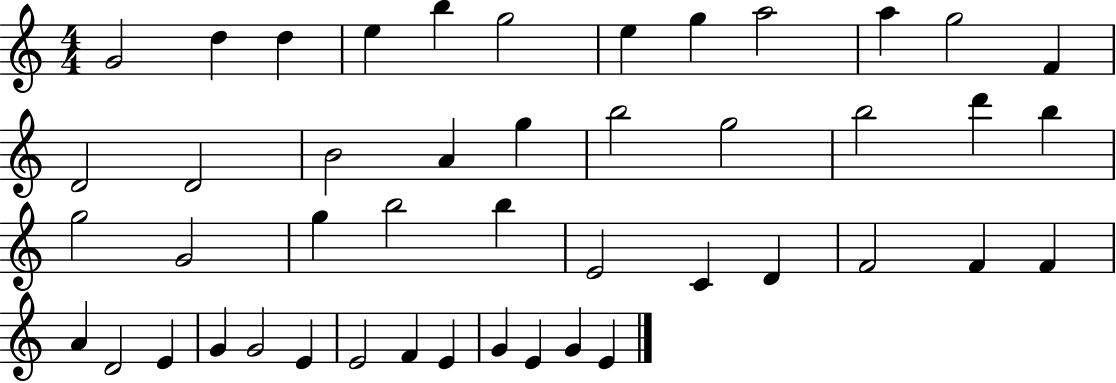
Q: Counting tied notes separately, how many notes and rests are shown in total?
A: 46